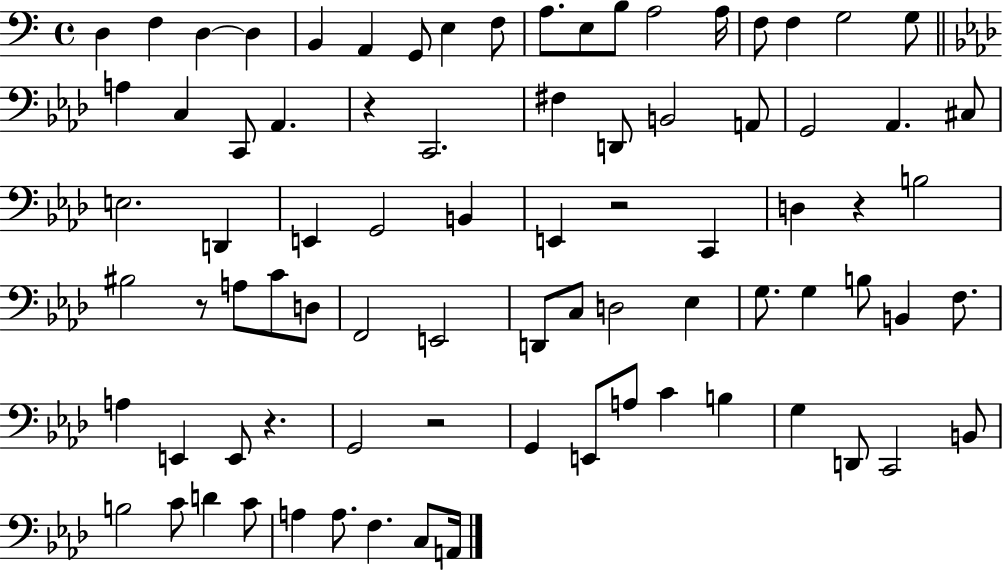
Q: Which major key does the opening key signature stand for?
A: C major